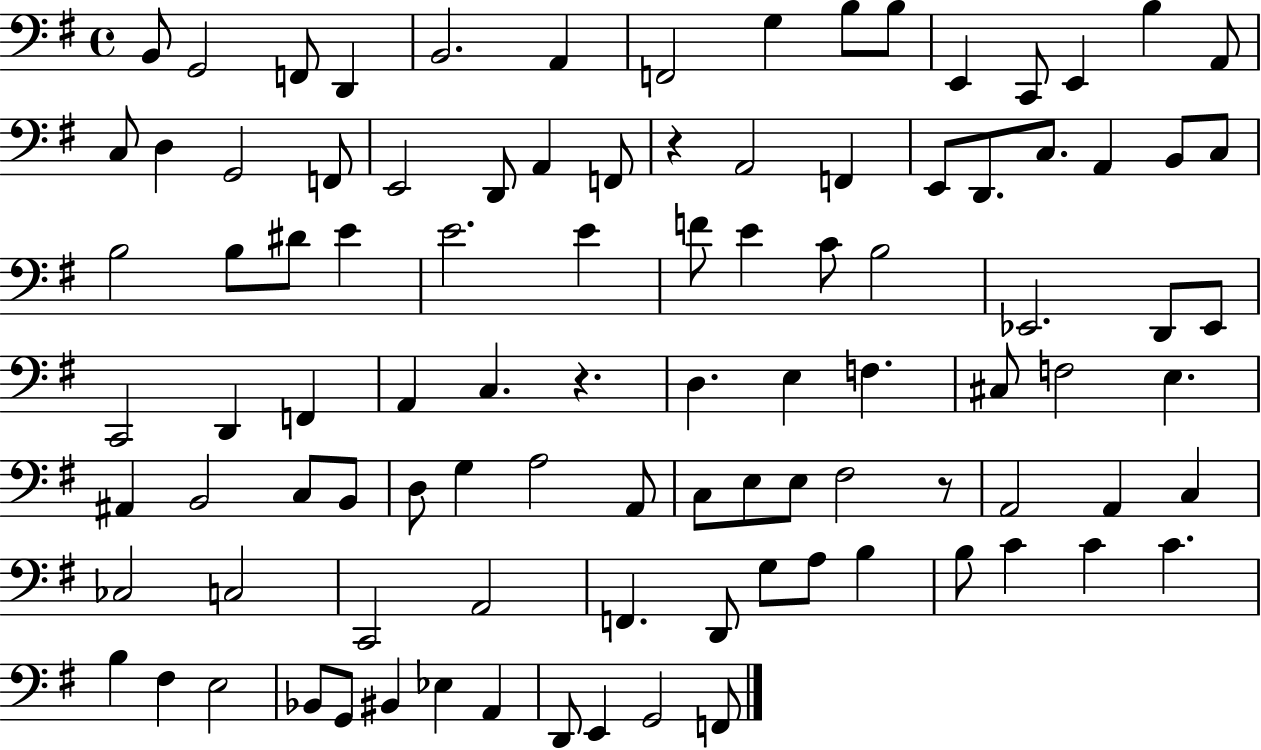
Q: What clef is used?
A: bass